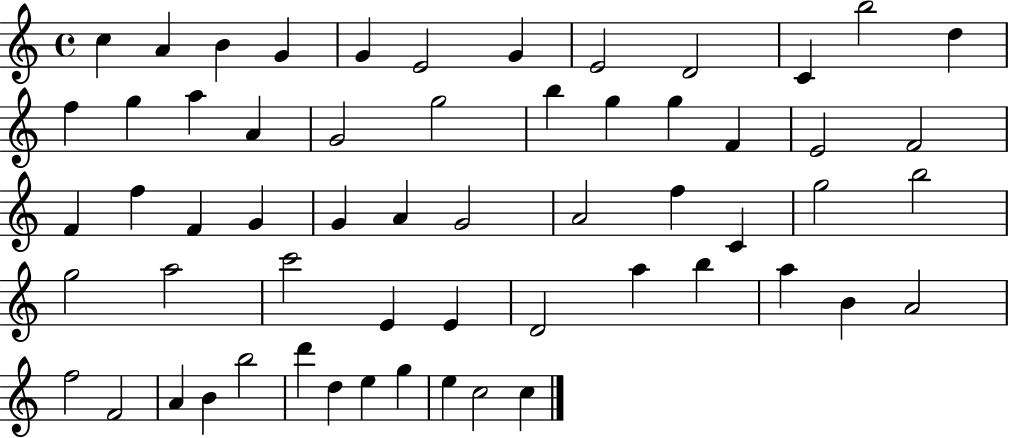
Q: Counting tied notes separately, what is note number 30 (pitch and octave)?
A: A4